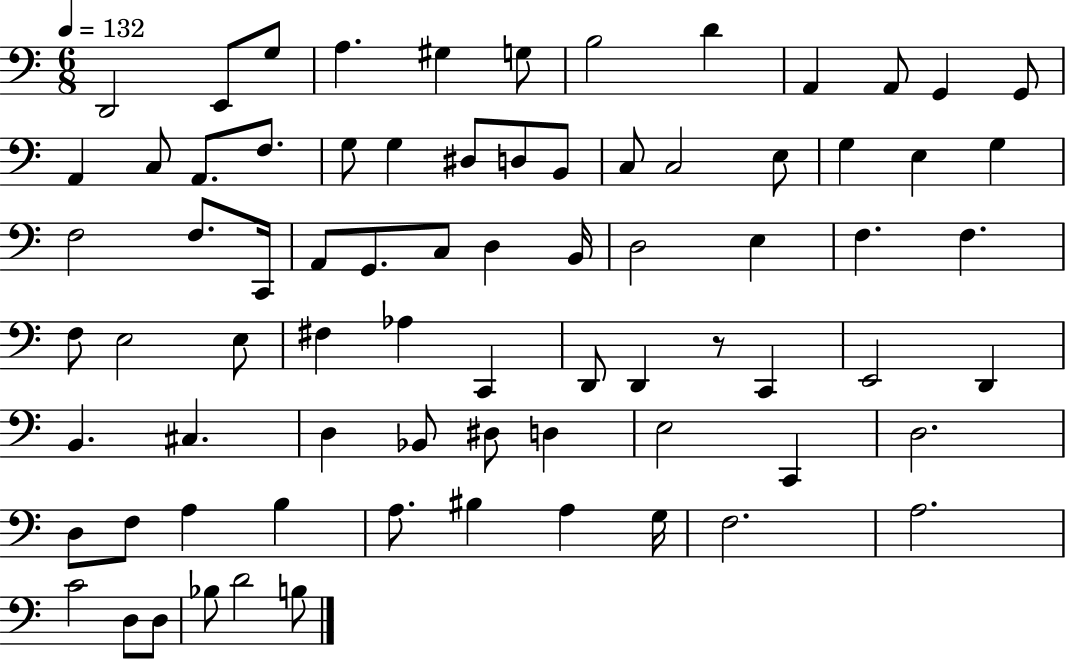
D2/h E2/e G3/e A3/q. G#3/q G3/e B3/h D4/q A2/q A2/e G2/q G2/e A2/q C3/e A2/e. F3/e. G3/e G3/q D#3/e D3/e B2/e C3/e C3/h E3/e G3/q E3/q G3/q F3/h F3/e. C2/s A2/e G2/e. C3/e D3/q B2/s D3/h E3/q F3/q. F3/q. F3/e E3/h E3/e F#3/q Ab3/q C2/q D2/e D2/q R/e C2/q E2/h D2/q B2/q. C#3/q. D3/q Bb2/e D#3/e D3/q E3/h C2/q D3/h. D3/e F3/e A3/q B3/q A3/e. B#3/q A3/q G3/s F3/h. A3/h. C4/h D3/e D3/e Bb3/e D4/h B3/e